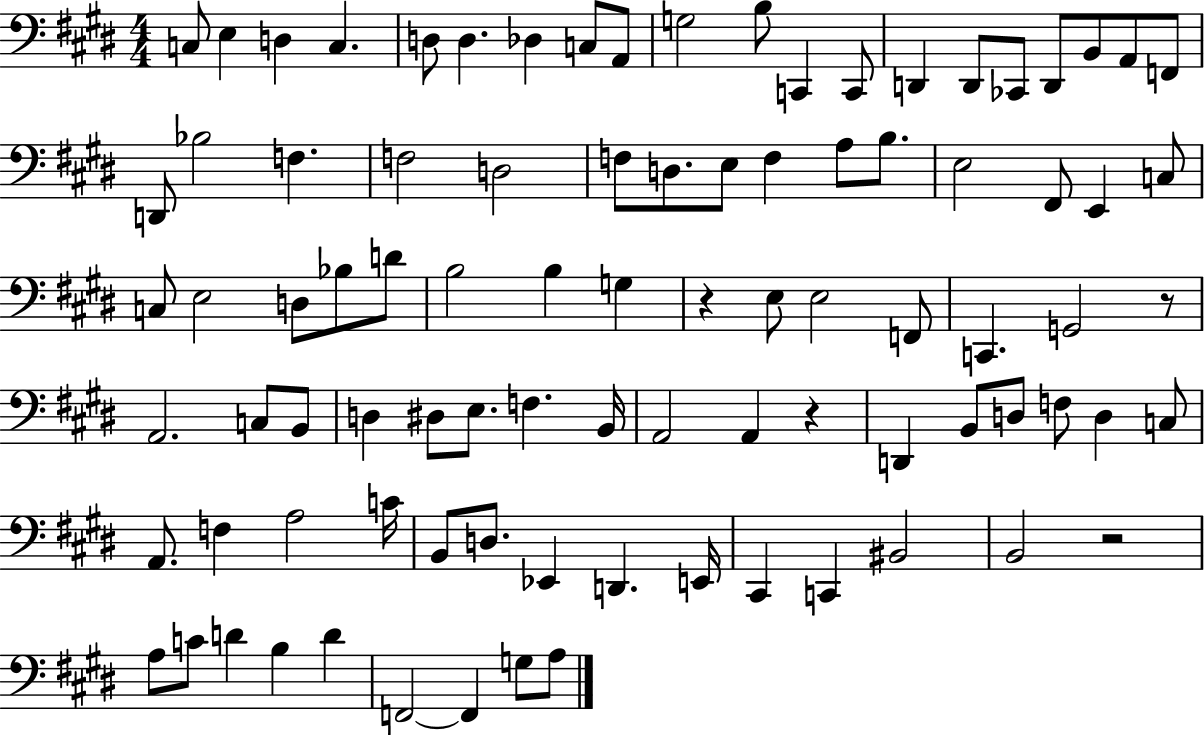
C3/e E3/q D3/q C3/q. D3/e D3/q. Db3/q C3/e A2/e G3/h B3/e C2/q C2/e D2/q D2/e Cb2/e D2/e B2/e A2/e F2/e D2/e Bb3/h F3/q. F3/h D3/h F3/e D3/e. E3/e F3/q A3/e B3/e. E3/h F#2/e E2/q C3/e C3/e E3/h D3/e Bb3/e D4/e B3/h B3/q G3/q R/q E3/e E3/h F2/e C2/q. G2/h R/e A2/h. C3/e B2/e D3/q D#3/e E3/e. F3/q. B2/s A2/h A2/q R/q D2/q B2/e D3/e F3/e D3/q C3/e A2/e. F3/q A3/h C4/s B2/e D3/e. Eb2/q D2/q. E2/s C#2/q C2/q B#2/h B2/h R/h A3/e C4/e D4/q B3/q D4/q F2/h F2/q G3/e A3/e